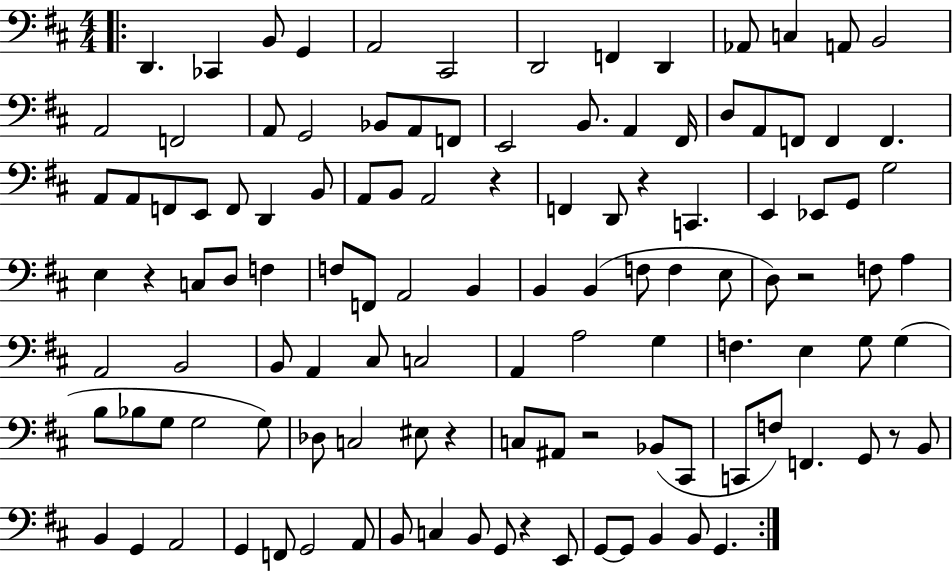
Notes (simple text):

D2/q. Cb2/q B2/e G2/q A2/h C#2/h D2/h F2/q D2/q Ab2/e C3/q A2/e B2/h A2/h F2/h A2/e G2/h Bb2/e A2/e F2/e E2/h B2/e. A2/q F#2/s D3/e A2/e F2/e F2/q F2/q. A2/e A2/e F2/e E2/e F2/e D2/q B2/e A2/e B2/e A2/h R/q F2/q D2/e R/q C2/q. E2/q Eb2/e G2/e G3/h E3/q R/q C3/e D3/e F3/q F3/e F2/e A2/h B2/q B2/q B2/q F3/e F3/q E3/e D3/e R/h F3/e A3/q A2/h B2/h B2/e A2/q C#3/e C3/h A2/q A3/h G3/q F3/q. E3/q G3/e G3/q B3/e Bb3/e G3/e G3/h G3/e Db3/e C3/h E#3/e R/q C3/e A#2/e R/h Bb2/e C#2/e C2/e F3/e F2/q. G2/e R/e B2/e B2/q G2/q A2/h G2/q F2/e G2/h A2/e B2/e C3/q B2/e G2/e R/q E2/e G2/e G2/e B2/q B2/e G2/q.